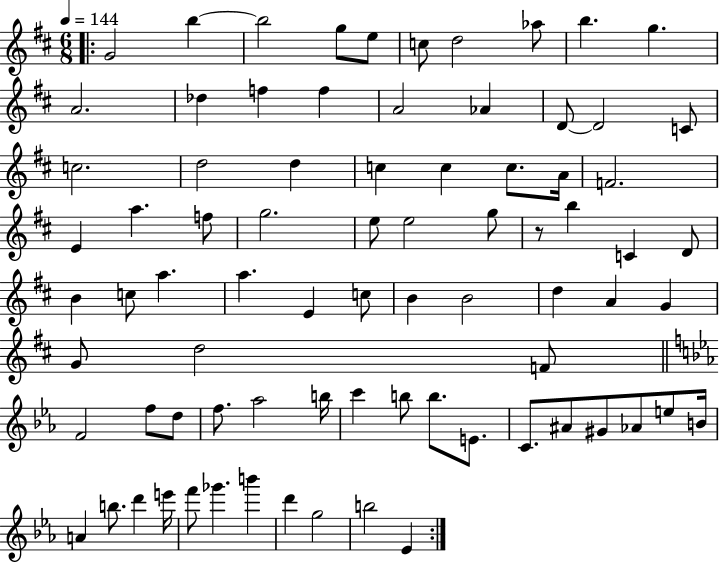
G4/h B5/q B5/h G5/e E5/e C5/e D5/h Ab5/e B5/q. G5/q. A4/h. Db5/q F5/q F5/q A4/h Ab4/q D4/e D4/h C4/e C5/h. D5/h D5/q C5/q C5/q C5/e. A4/s F4/h. E4/q A5/q. F5/e G5/h. E5/e E5/h G5/e R/e B5/q C4/q D4/e B4/q C5/e A5/q. A5/q. E4/q C5/e B4/q B4/h D5/q A4/q G4/q G4/e D5/h F4/e F4/h F5/e D5/e F5/e. Ab5/h B5/s C6/q B5/e B5/e. E4/e. C4/e. A#4/e G#4/e Ab4/e E5/e B4/s A4/q B5/e. D6/q E6/s F6/e Gb6/q. B6/q D6/q G5/h B5/h Eb4/q